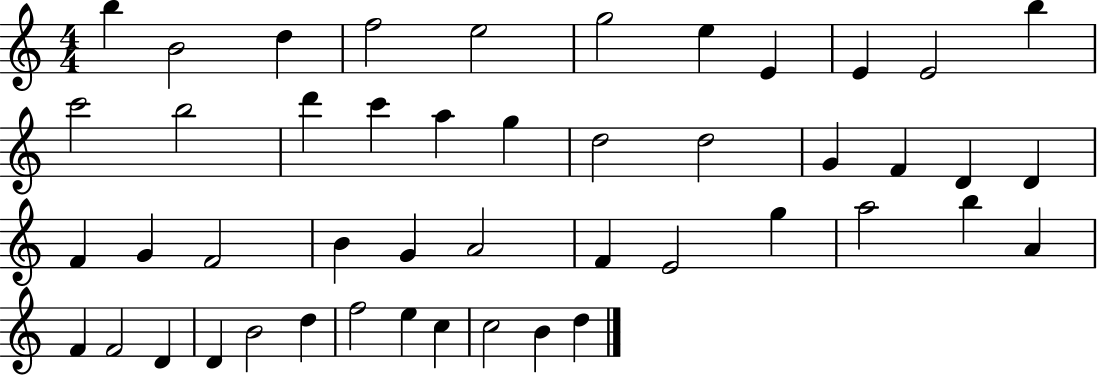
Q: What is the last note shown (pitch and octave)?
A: D5